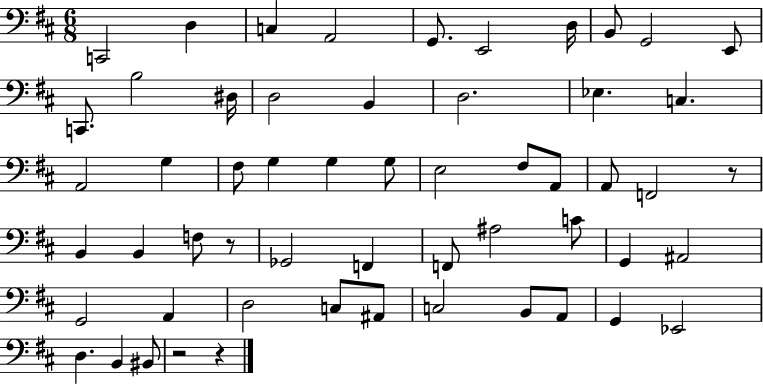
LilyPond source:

{
  \clef bass
  \numericTimeSignature
  \time 6/8
  \key d \major
  c,2 d4 | c4 a,2 | g,8. e,2 d16 | b,8 g,2 e,8 | \break c,8. b2 dis16 | d2 b,4 | d2. | ees4. c4. | \break a,2 g4 | fis8 g4 g4 g8 | e2 fis8 a,8 | a,8 f,2 r8 | \break b,4 b,4 f8 r8 | ges,2 f,4 | f,8 ais2 c'8 | g,4 ais,2 | \break g,2 a,4 | d2 c8 ais,8 | c2 b,8 a,8 | g,4 ees,2 | \break d4. b,4 bis,8 | r2 r4 | \bar "|."
}